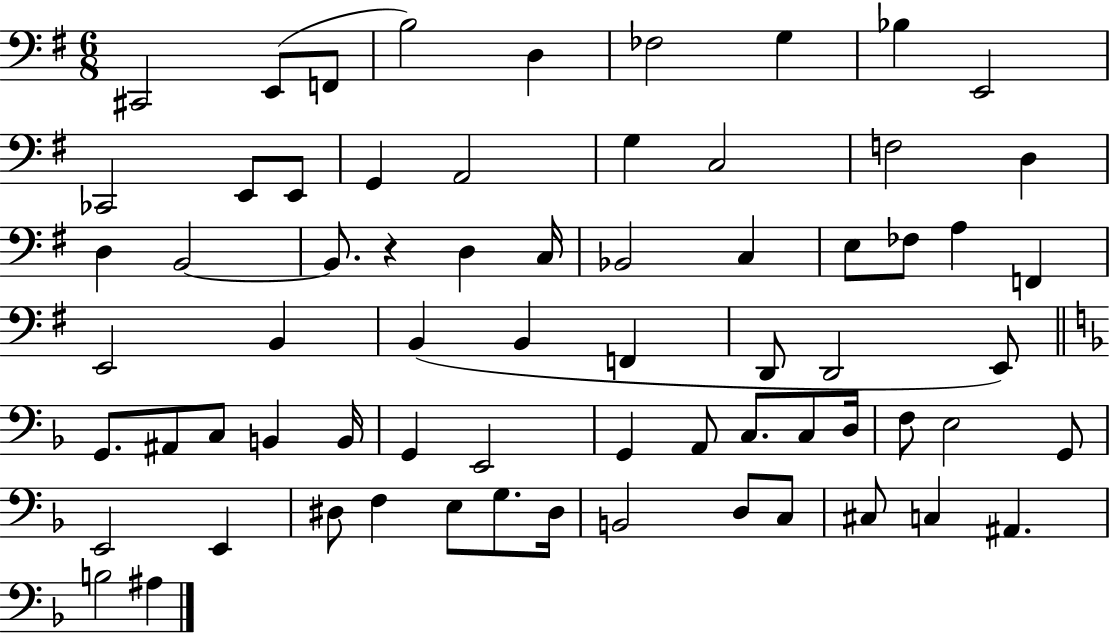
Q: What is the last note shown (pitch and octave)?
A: A#3